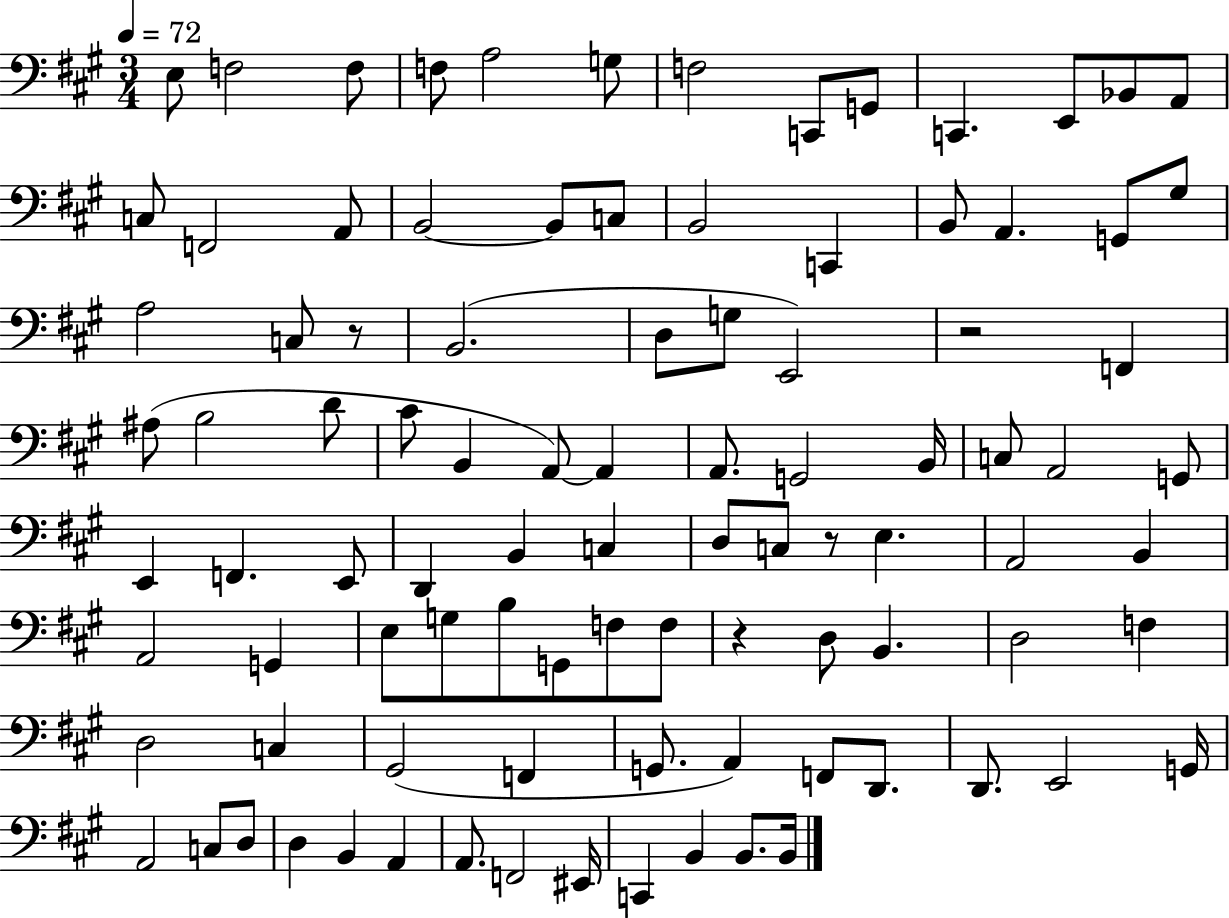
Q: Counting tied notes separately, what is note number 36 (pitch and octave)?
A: C#4